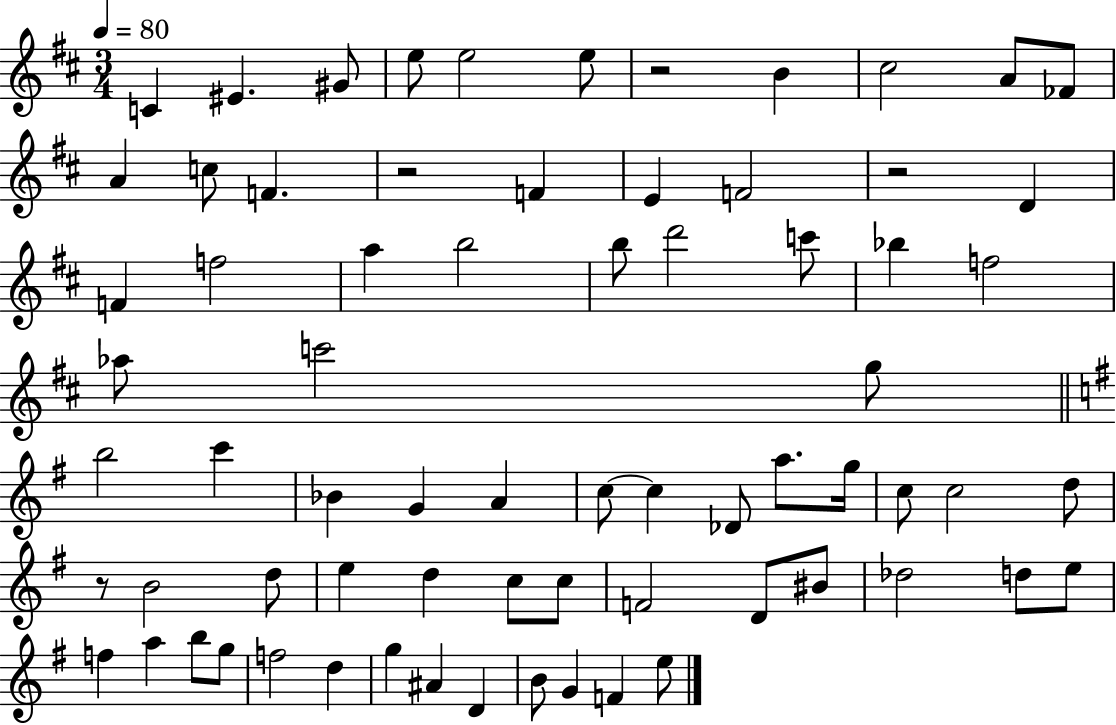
C4/q E#4/q. G#4/e E5/e E5/h E5/e R/h B4/q C#5/h A4/e Fb4/e A4/q C5/e F4/q. R/h F4/q E4/q F4/h R/h D4/q F4/q F5/h A5/q B5/h B5/e D6/h C6/e Bb5/q F5/h Ab5/e C6/h G5/e B5/h C6/q Bb4/q G4/q A4/q C5/e C5/q Db4/e A5/e. G5/s C5/e C5/h D5/e R/e B4/h D5/e E5/q D5/q C5/e C5/e F4/h D4/e B#4/e Db5/h D5/e E5/e F5/q A5/q B5/e G5/e F5/h D5/q G5/q A#4/q D4/q B4/e G4/q F4/q E5/e